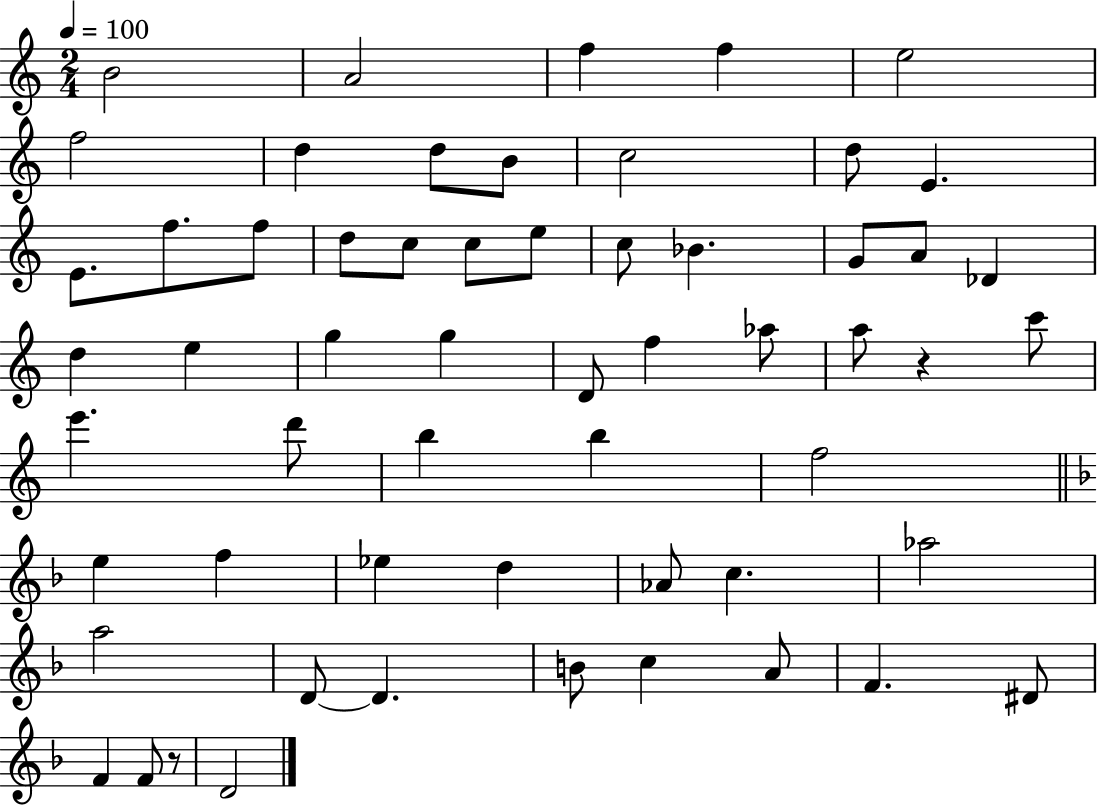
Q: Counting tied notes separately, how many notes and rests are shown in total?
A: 58